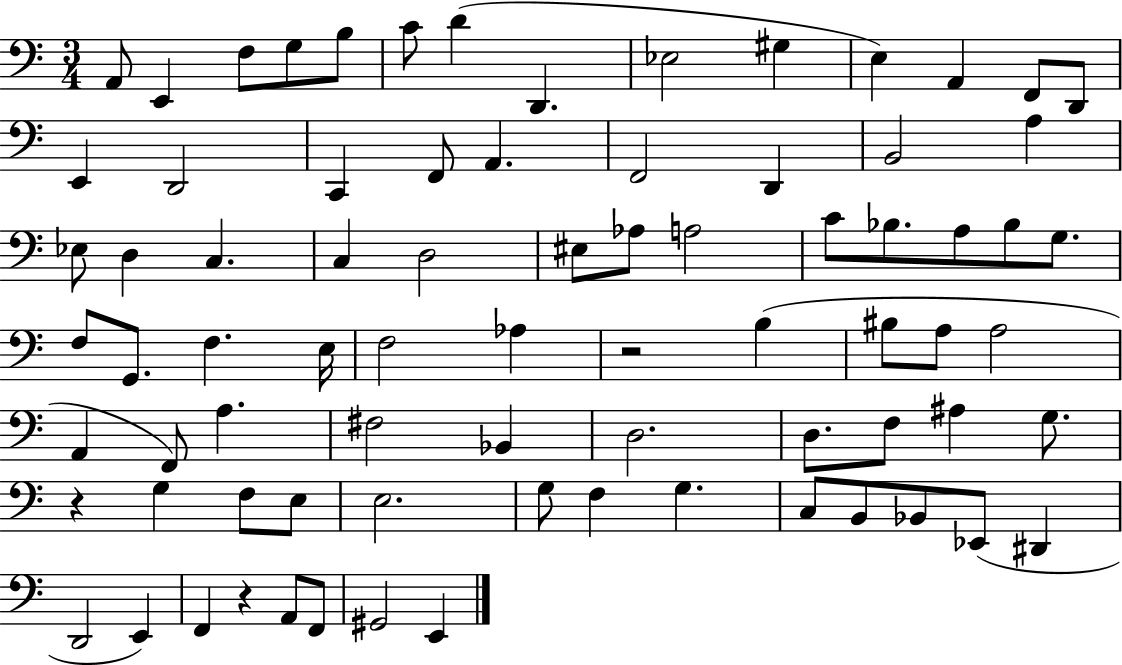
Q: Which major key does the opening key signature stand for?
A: C major